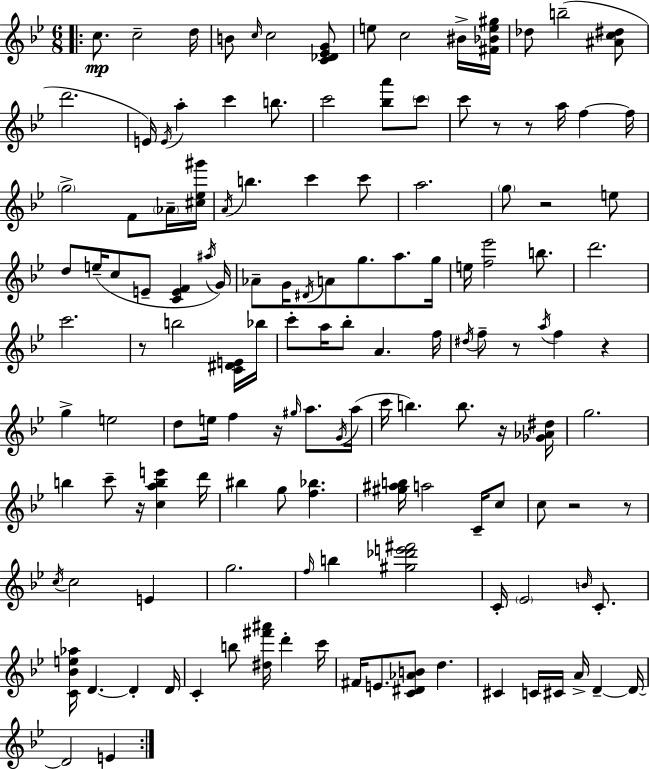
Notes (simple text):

C5/e. C5/h D5/s B4/e {C5/s} C5/h [C4,Db4,Eb4,G4]/e E5/e C5/h B#4/s [F#4,Bb4,E5,G#5]/s Db5/e B5/h [A#4,C5,D#5]/e D6/h. E4/s {E4/s} A5/q C6/q B5/e. C6/h [Bb5,A6]/e C6/e C6/e R/e R/e A5/s F5/q F5/s G5/h F4/e Ab4/s [C#5,Eb5,G#6]/s {A4/s} B5/q. C6/q C6/e A5/h. G5/e R/h E5/e D5/e E5/s C5/e E4/e [C4,E4,F4]/q {A#5/s} G4/s Ab4/e G4/s {D#4/s} A4/e G5/e. A5/e. G5/s E5/s [F5,Eb6]/h B5/e. D6/h. C6/h. R/e B5/h [C4,D#4,E4]/s Bb5/s C6/e A5/s Bb5/e A4/q. F5/s {D#5/s} F5/e R/e {A5/s} F5/q R/q G5/q E5/h D5/e E5/s F5/q R/s {G#5/s} A5/e. {G4/s} A5/s C6/s B5/q. B5/e. R/s [Gb4,Ab4,D#5]/s G5/h. B5/q C6/e R/s [C5,A5,B5,E6]/q D6/s B#5/q G5/e [F5,Bb5]/q. [G#5,A#5,B5]/s A5/h C4/s C5/e C5/e R/h R/e {C5/s} C5/h E4/q G5/h. {F5/s} B5/q [G#5,Db6,E6,F#6]/h C4/s Eb4/h {B4/s} C4/e. [C4,Bb4,E5,Ab5]/s D4/q. D4/q D4/s C4/q B5/e [D#5,F#6,A#6]/s D6/q C6/s F#4/s E4/e. [C4,D#4,Ab4,B4]/e D5/q. C#4/q C4/s C#4/s A4/s D4/q D4/s D4/h E4/q